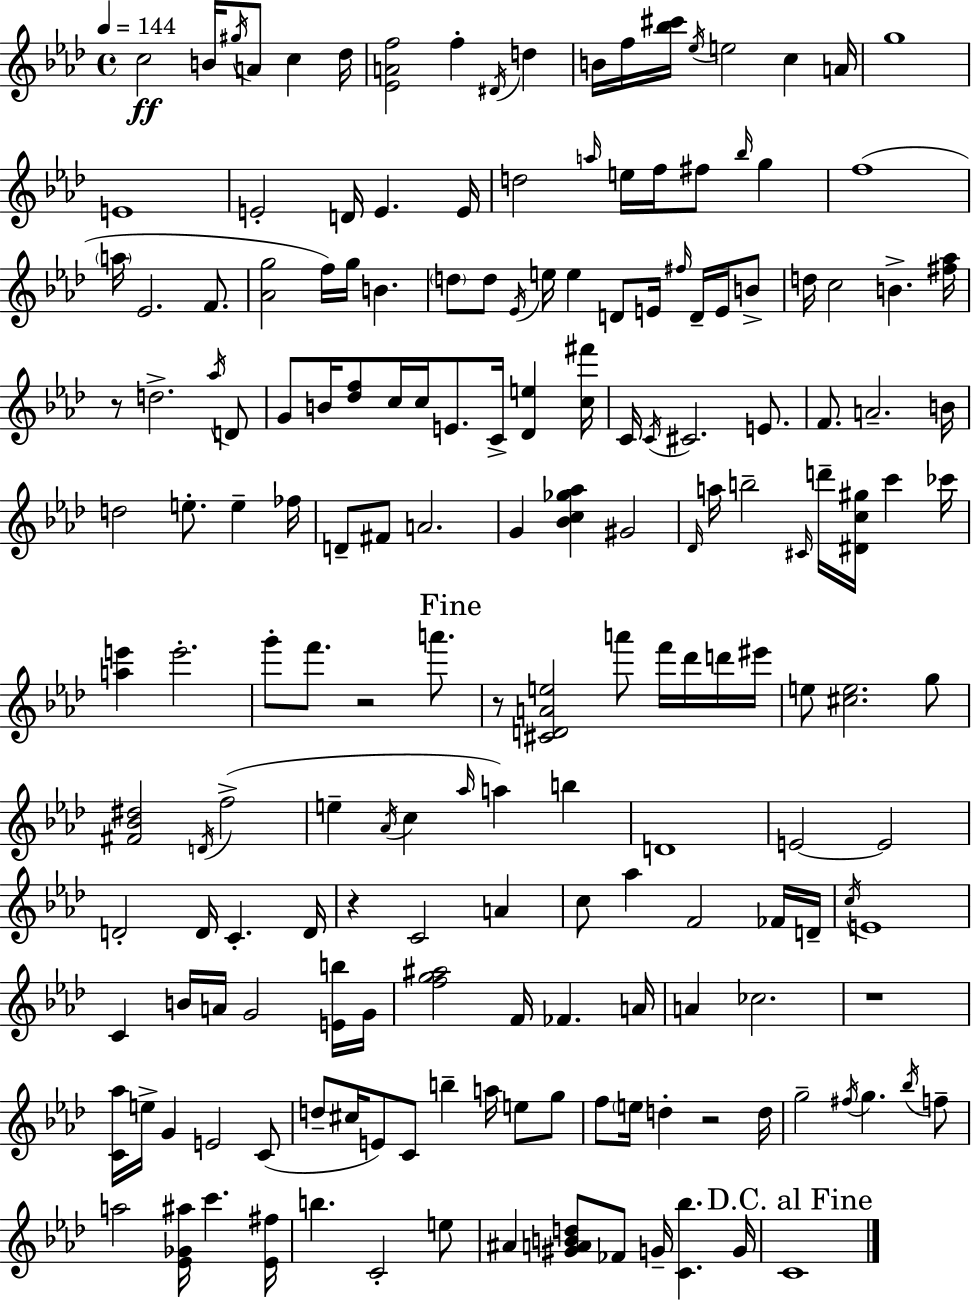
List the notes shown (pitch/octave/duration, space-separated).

C5/h B4/s {G#5/s} A4/e C5/q Db5/s [Eb4,A4,F5]/h F5/q {D#4/s} D5/q B4/s F5/s [Bb5,C#6]/s {Eb5/s} E5/h C5/q A4/s G5/w E4/w E4/h D4/s E4/q. E4/s D5/h {A5/s} E5/s F5/s F#5/e {Bb5/s} G5/q F5/w A5/s Eb4/h. F4/e. [Ab4,G5]/h F5/s G5/s B4/q. D5/e D5/e {Eb4/s} E5/s E5/q D4/e E4/s {F#5/s} D4/s E4/s B4/e D5/s C5/h B4/q. [F#5,Ab5]/s R/e D5/h. {Ab5/s} D4/e G4/e B4/s [Db5,F5]/e C5/s C5/s E4/e. C4/s [Db4,E5]/q [C5,F#6]/s C4/s {C4/s} C#4/h. E4/e. F4/e. A4/h. B4/s D5/h E5/e. E5/q Fb5/s D4/e F#4/e A4/h. G4/q [Bb4,C5,Gb5,Ab5]/q G#4/h {Db4/s} A5/s B5/h {C#4/s} D6/s [D#4,C5,G#5]/s C6/q Cb6/s [A5,E6]/q E6/h. G6/e F6/e. R/h A6/e. R/e [C#4,D4,A4,E5]/h A6/e F6/s Db6/s D6/s E#6/s E5/e [C#5,E5]/h. G5/e [F#4,Bb4,D#5]/h {D4/s} F5/h E5/q {Ab4/s} C5/q {Ab5/s} A5/q B5/q D4/w E4/h E4/h D4/h D4/s C4/q. D4/s R/q C4/h A4/q C5/e Ab5/q F4/h Fb4/s D4/s {C5/s} E4/w C4/q B4/s A4/s G4/h [E4,B5]/s G4/s [F5,G5,A#5]/h F4/s Fb4/q. A4/s A4/q Cb5/h. R/w [C4,Ab5]/s E5/s G4/q E4/h C4/e D5/e C#5/s E4/e C4/e B5/q A5/s E5/e G5/e F5/e E5/s D5/q R/h D5/s G5/h {F#5/s} G5/q. {Bb5/s} F5/e A5/h [Eb4,Gb4,A#5]/s C6/q. [Eb4,F#5]/s B5/q. C4/h E5/e A#4/q [G#4,A4,B4,D5]/e Fb4/e G4/s [C4,Bb5]/q. G4/s C4/w